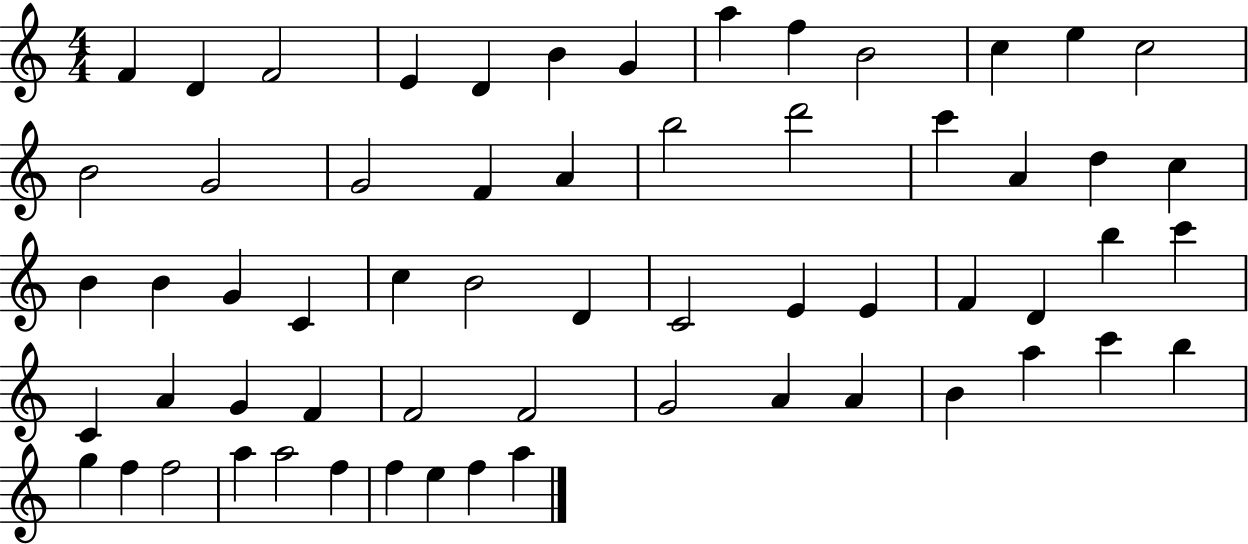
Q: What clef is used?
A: treble